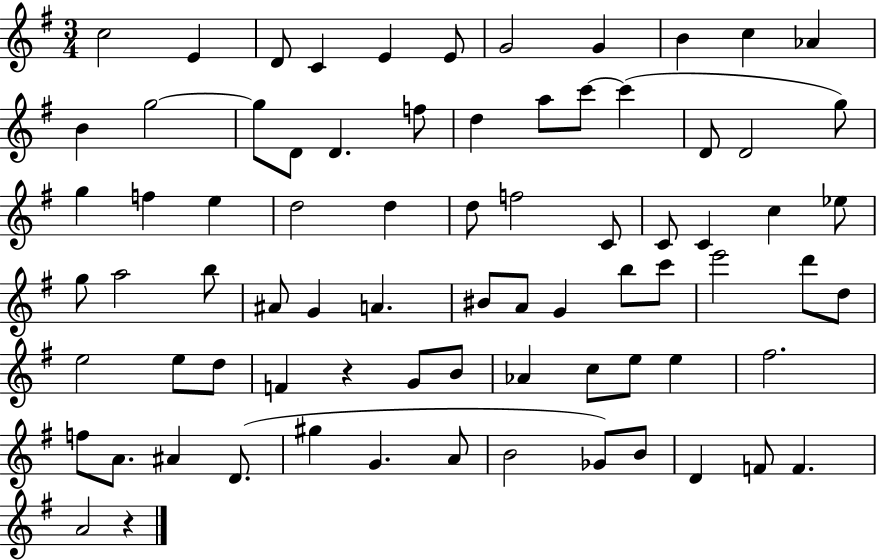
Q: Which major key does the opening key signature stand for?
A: G major